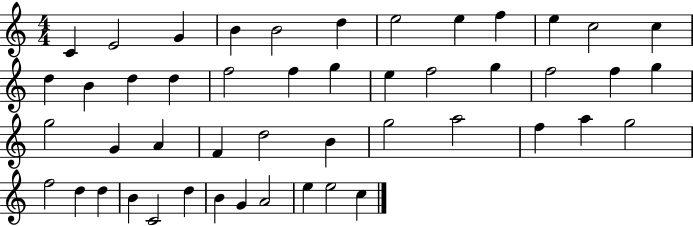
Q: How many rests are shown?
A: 0